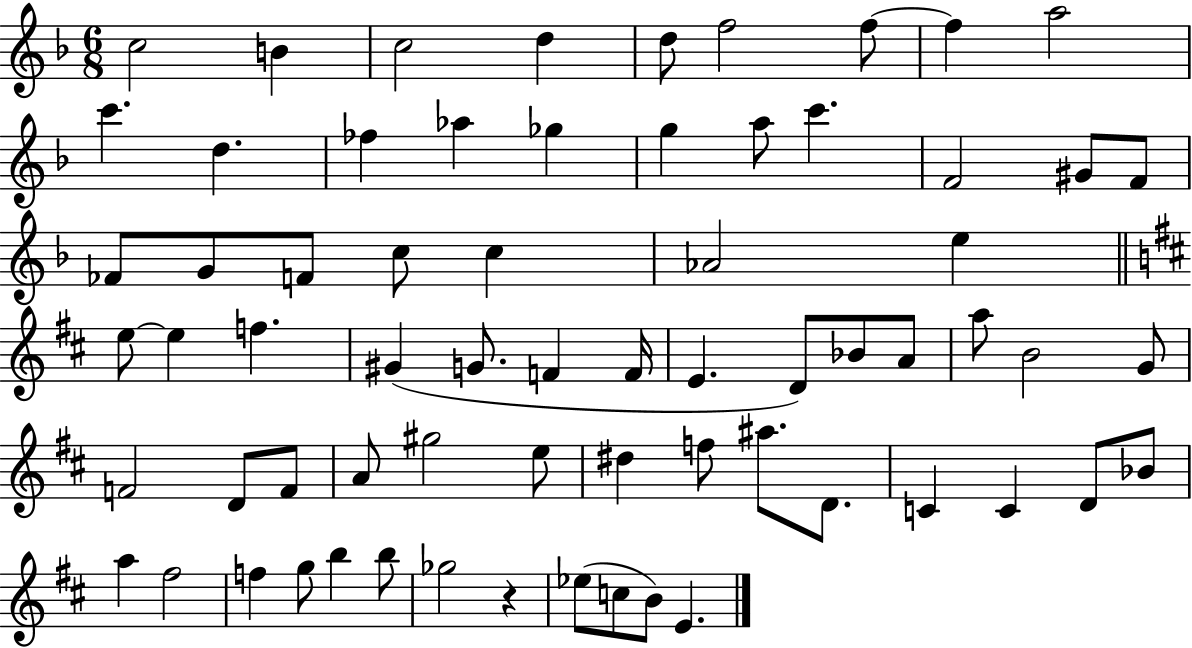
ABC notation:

X:1
T:
M:6/8
L:1/8
K:F
c4 =B2 | c4 d2 | d f4 f- | f2 a4 |
c'3 d3 | _f2 _a2 _g2 | g2 a c'3 | F4 ^G F |
_F G =F c c2 | _A4 e2 ||
K:Bm
e- e2 =f3 | (^G2 =G3/2 =F2 =F/2 | E3 D) _B A | a B4 G |
=F4 D =F | A ^g4 e | ^d2 =f ^a3/2 =D3/2 | =C2 =C2 D _B |
a2 f4 | =f2 g b2 b | _g4 z2 | (_e =c B) =E3 |]